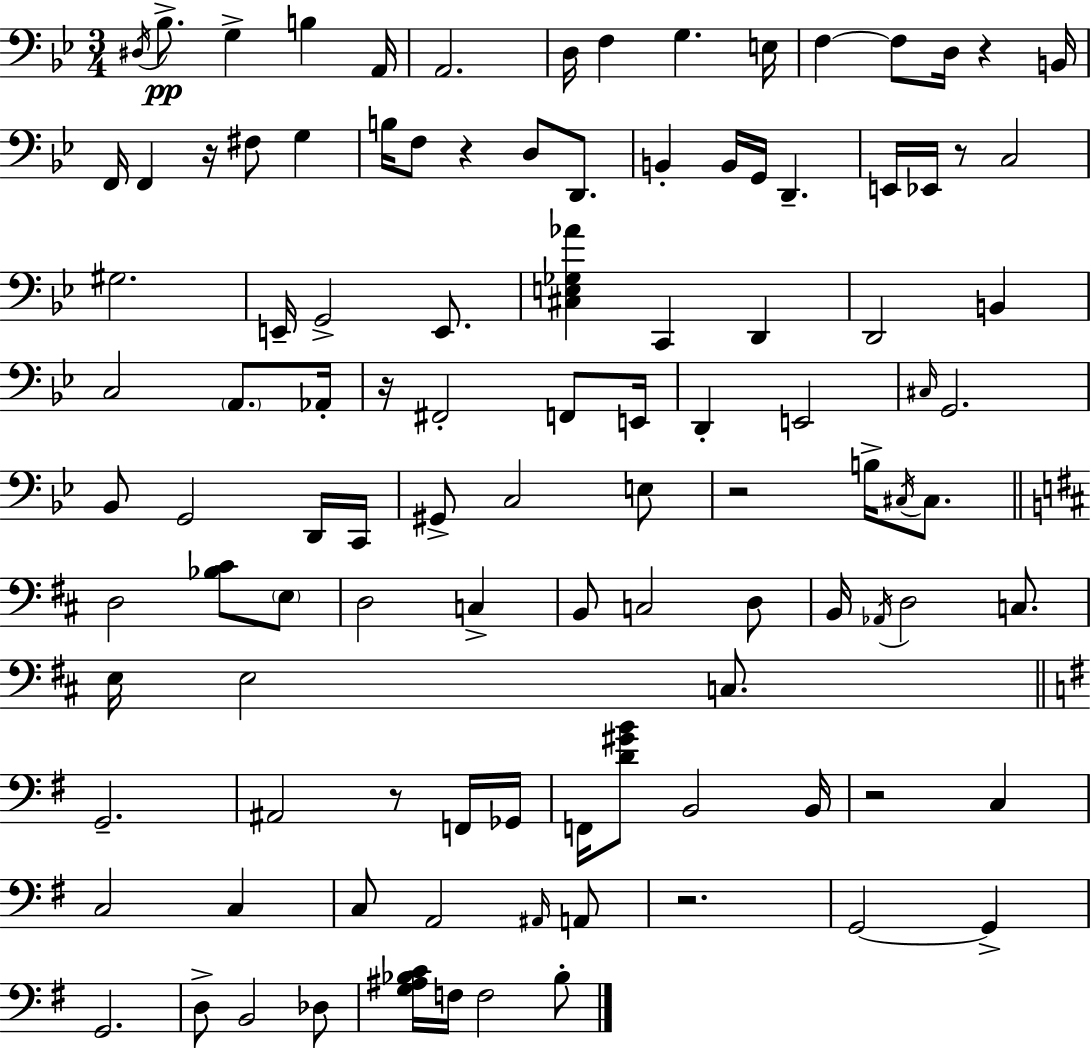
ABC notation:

X:1
T:
M:3/4
L:1/8
K:Gm clef=bass
{/^D,/2} !pp!!accent!B,3/2 !accent!G,2 =B,2 A,,/2 | A,,6 | D,/2 F,2 G,3 =E,/2 | F,2- F, D,/2 z2 =B,,/2 |
F,,/2 F,,2 z/2 ^F, G,2 | =B,/2 F, z2 D, D,,3/2 | .=B,,2 =B,,/2 G,,/2 !tenuto!D,,3 | =E,,/2 _E,,/2 z C,4 |
^G,6 | !tenuto!=E,,/2 !accent!G,,4 =E,,3/2 | [^C,=E,_G,_A]2 =C,,2 D,,2 | D,,4 =B,,2 |
C,4 A,,3/2 ._A,,/2 | z/2 .^F,,4 =F,, =E,,/2 | .D,,2 =E,,4 | {^C,/2} G,,6 |
B,, G,,4 D,,/2 C,,/2 | !accent!^G,, C,4 =E, | z4 !accent!=B,/2 {/^C,/2} ^C,3/2 ||
K:D clef=bass
D,4 [_B,C] E, | D,4 !accent!=C,2 | B,, =C,4 D, | B,,/2 {/_A,,/2} D,4 =C,3/2 |
E,/2 E,4 =C,3/2 ||
K:Em clef=bass
!tenuto!G,,6 | ^A,,4 z =F,,/2 _G,,/2 | =F,,/2 [D^GB] B,,4 B,,/2 | z4 C,2 |
C,4 C,2 | C, A,,4 {^A,,/2} =A,, | z6 | G,,4- !accent!G,,2 |
G,,6 | !accent!D, B,,4 _D, | [G,^A,_B,C]/2 =F,/2 =F,4 ._B, |]